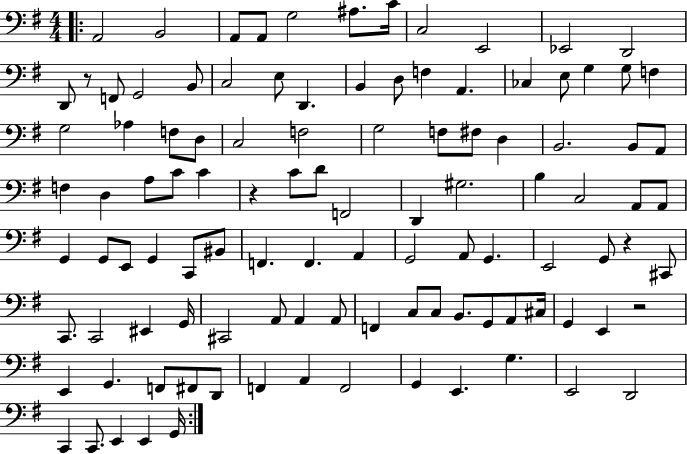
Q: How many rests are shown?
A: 4